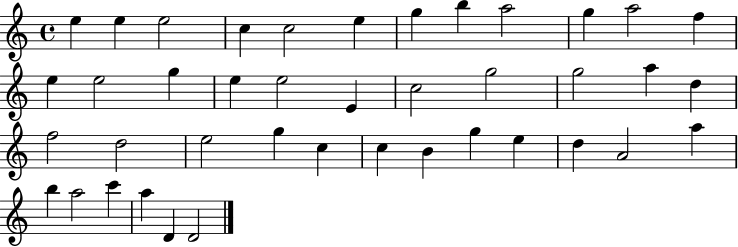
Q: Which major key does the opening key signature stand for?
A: C major